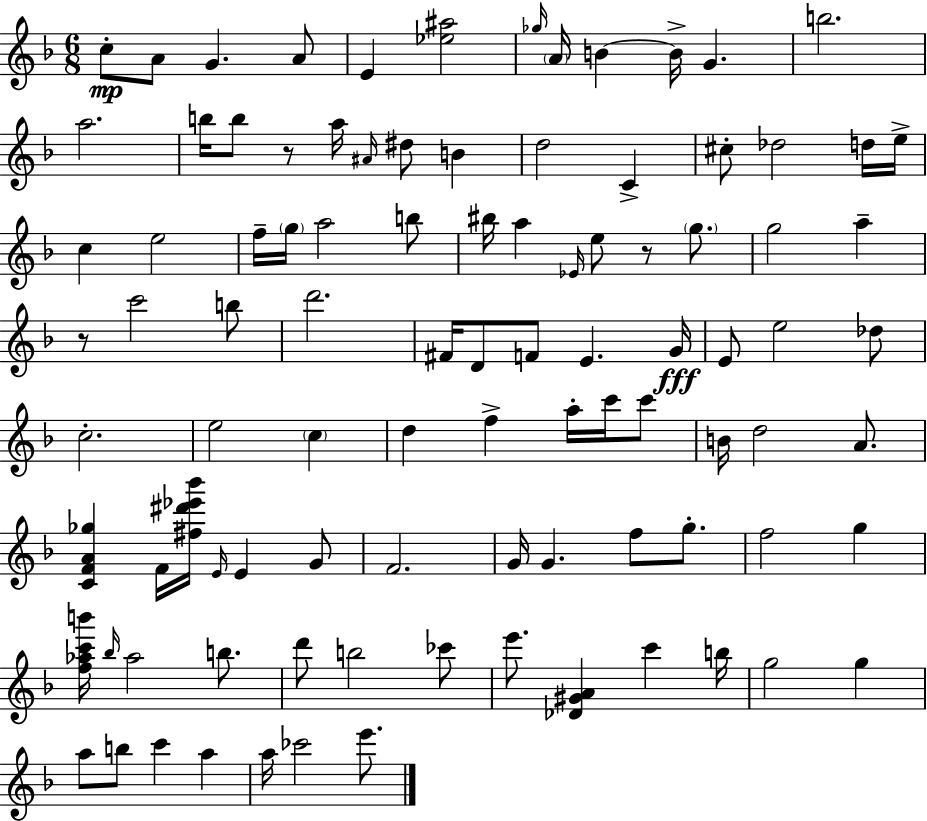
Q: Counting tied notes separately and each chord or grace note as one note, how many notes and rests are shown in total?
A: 96